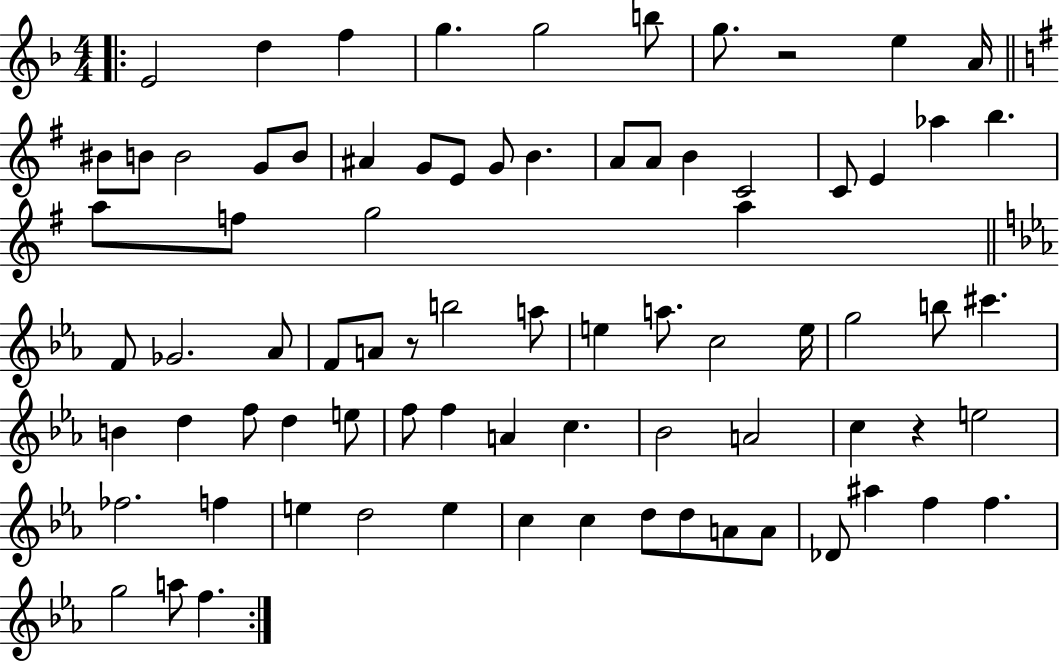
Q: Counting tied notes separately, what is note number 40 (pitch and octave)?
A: A5